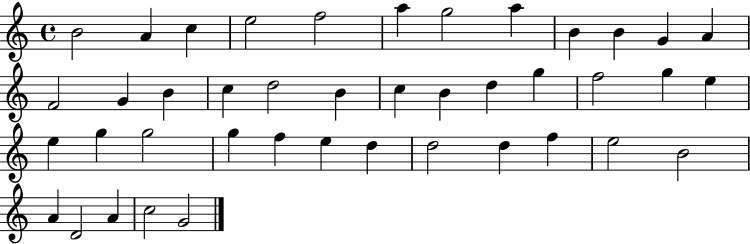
X:1
T:
M:C
L:1/8
K:C
B4 A2 c2 | e4 f4 | a2 g4 a2 | B2 B2 G2 A2 |
F4 G2 B2 | c2 d4 B2 | c2 B2 d2 g2 | f4 g2 e2 |
e2 g2 g4 | g2 f2 e2 d2 | d4 d2 f2 | e4 B4 |
A2 D4 A2 | c4 G4 |]